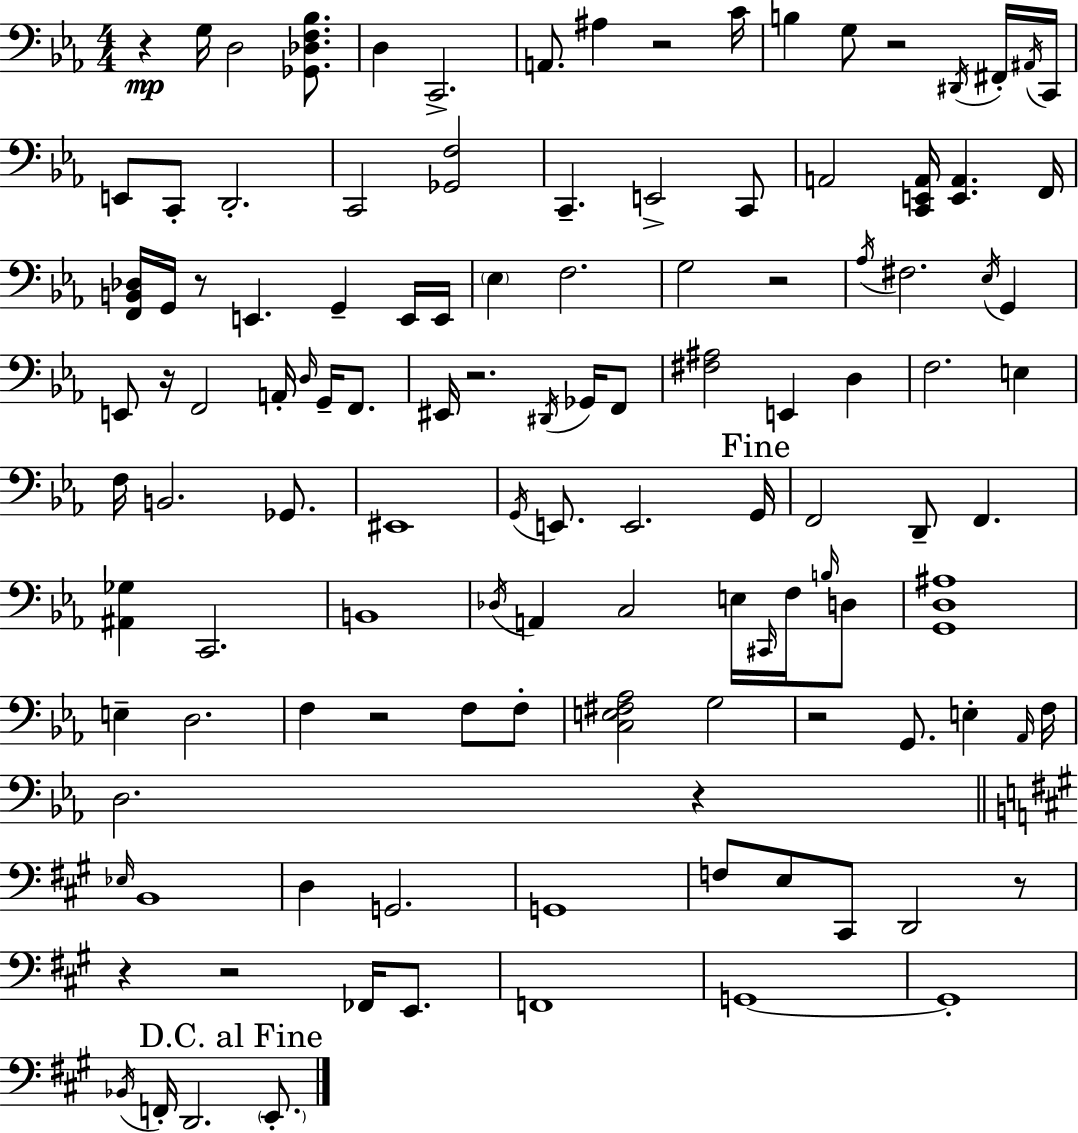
X:1
T:
M:4/4
L:1/8
K:Eb clef=bass
!mp!z2 G,/2 D,4 [_G,,_D,F,B,]3/2 | D,2 !accent!C,,6 | =A,,3/2 ^A,2 z4 C/2 | =B,2 G, z4 {/^D,,/2} .^F,,/2 {/^A,,/2} C,,/2 |
=E,, .C,, .D,,6 | C,,4 [_G,,F,]4 | !tenuto!C,,3 !accent!=E,,4 C,, | =A,,4 [C,,=E,,=A,,]/2 [=E,,=A,,]3 F,,/2 |
[F,,=B,,_D,]/2 G,,/2 z =E,,3 !tenuto!G,,2 =E,,/2 =E,,/2 | E,2 F,6 | G,4 z4 | {/A,/2} ^F,6 {/E,/2} G,,2 |
=E,, z/2 F,,4 .=A,,/2 {D,/2} !tenuto!G,,/2 F,,3/2 | ^E,,/2 z6 {/^D,,/2} _G,,/2 F,, | [^F,^A,]4 =E,,2 D,2 | F,6 =E,2 |
F,/2 =B,,6 _G,,3/2 | ^E,,8 | {/G,,/2} =E,,3/2 =E,,6 G,,/2 "^Fine"| F,,4 !tenuto!D,, F,,3 |
[^A,,_G,]2 C,,6 | =B,,8 | {/_D,/2} =A,,2 C,4 =E,/2 {^C,,/2} F,/2 {=B,/2} =D, | [G,,D,^A,]8 |
!tenuto!=E,2 D,6 | F,2 z4 F, .F, | [C,=E,^F,A,]4 G,4 | z4 G,,3/2 .=E,2 {A,,/2} F,/2 |
D,6 z2 ||
K:A clef=bass
{_E,/2} B,,8 | D,2 =G,,6 | =G,,8 | =F, E, C,, D,,4 z |
z2 z4 _F,,/2 E,,3/2 | =F,,8 | =G,,8- | .=G,,8 |
{/_B,,/2} .=F,,/2 D,,6 .E,,3/2 "^D.C. al Fine"|]